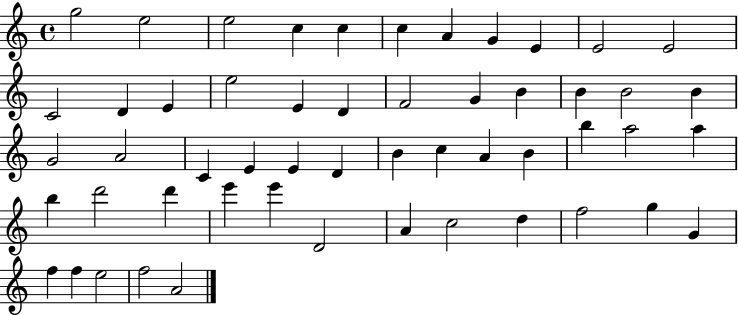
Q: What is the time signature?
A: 4/4